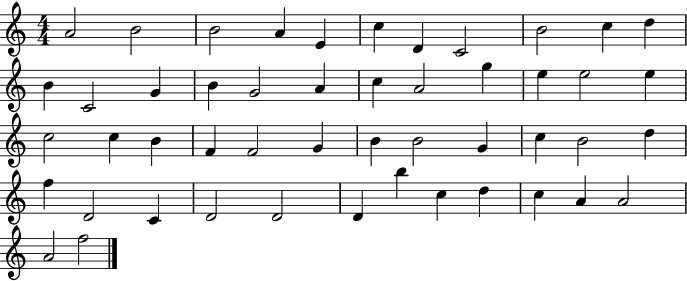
{
  \clef treble
  \numericTimeSignature
  \time 4/4
  \key c \major
  a'2 b'2 | b'2 a'4 e'4 | c''4 d'4 c'2 | b'2 c''4 d''4 | \break b'4 c'2 g'4 | b'4 g'2 a'4 | c''4 a'2 g''4 | e''4 e''2 e''4 | \break c''2 c''4 b'4 | f'4 f'2 g'4 | b'4 b'2 g'4 | c''4 b'2 d''4 | \break f''4 d'2 c'4 | d'2 d'2 | d'4 b''4 c''4 d''4 | c''4 a'4 a'2 | \break a'2 f''2 | \bar "|."
}